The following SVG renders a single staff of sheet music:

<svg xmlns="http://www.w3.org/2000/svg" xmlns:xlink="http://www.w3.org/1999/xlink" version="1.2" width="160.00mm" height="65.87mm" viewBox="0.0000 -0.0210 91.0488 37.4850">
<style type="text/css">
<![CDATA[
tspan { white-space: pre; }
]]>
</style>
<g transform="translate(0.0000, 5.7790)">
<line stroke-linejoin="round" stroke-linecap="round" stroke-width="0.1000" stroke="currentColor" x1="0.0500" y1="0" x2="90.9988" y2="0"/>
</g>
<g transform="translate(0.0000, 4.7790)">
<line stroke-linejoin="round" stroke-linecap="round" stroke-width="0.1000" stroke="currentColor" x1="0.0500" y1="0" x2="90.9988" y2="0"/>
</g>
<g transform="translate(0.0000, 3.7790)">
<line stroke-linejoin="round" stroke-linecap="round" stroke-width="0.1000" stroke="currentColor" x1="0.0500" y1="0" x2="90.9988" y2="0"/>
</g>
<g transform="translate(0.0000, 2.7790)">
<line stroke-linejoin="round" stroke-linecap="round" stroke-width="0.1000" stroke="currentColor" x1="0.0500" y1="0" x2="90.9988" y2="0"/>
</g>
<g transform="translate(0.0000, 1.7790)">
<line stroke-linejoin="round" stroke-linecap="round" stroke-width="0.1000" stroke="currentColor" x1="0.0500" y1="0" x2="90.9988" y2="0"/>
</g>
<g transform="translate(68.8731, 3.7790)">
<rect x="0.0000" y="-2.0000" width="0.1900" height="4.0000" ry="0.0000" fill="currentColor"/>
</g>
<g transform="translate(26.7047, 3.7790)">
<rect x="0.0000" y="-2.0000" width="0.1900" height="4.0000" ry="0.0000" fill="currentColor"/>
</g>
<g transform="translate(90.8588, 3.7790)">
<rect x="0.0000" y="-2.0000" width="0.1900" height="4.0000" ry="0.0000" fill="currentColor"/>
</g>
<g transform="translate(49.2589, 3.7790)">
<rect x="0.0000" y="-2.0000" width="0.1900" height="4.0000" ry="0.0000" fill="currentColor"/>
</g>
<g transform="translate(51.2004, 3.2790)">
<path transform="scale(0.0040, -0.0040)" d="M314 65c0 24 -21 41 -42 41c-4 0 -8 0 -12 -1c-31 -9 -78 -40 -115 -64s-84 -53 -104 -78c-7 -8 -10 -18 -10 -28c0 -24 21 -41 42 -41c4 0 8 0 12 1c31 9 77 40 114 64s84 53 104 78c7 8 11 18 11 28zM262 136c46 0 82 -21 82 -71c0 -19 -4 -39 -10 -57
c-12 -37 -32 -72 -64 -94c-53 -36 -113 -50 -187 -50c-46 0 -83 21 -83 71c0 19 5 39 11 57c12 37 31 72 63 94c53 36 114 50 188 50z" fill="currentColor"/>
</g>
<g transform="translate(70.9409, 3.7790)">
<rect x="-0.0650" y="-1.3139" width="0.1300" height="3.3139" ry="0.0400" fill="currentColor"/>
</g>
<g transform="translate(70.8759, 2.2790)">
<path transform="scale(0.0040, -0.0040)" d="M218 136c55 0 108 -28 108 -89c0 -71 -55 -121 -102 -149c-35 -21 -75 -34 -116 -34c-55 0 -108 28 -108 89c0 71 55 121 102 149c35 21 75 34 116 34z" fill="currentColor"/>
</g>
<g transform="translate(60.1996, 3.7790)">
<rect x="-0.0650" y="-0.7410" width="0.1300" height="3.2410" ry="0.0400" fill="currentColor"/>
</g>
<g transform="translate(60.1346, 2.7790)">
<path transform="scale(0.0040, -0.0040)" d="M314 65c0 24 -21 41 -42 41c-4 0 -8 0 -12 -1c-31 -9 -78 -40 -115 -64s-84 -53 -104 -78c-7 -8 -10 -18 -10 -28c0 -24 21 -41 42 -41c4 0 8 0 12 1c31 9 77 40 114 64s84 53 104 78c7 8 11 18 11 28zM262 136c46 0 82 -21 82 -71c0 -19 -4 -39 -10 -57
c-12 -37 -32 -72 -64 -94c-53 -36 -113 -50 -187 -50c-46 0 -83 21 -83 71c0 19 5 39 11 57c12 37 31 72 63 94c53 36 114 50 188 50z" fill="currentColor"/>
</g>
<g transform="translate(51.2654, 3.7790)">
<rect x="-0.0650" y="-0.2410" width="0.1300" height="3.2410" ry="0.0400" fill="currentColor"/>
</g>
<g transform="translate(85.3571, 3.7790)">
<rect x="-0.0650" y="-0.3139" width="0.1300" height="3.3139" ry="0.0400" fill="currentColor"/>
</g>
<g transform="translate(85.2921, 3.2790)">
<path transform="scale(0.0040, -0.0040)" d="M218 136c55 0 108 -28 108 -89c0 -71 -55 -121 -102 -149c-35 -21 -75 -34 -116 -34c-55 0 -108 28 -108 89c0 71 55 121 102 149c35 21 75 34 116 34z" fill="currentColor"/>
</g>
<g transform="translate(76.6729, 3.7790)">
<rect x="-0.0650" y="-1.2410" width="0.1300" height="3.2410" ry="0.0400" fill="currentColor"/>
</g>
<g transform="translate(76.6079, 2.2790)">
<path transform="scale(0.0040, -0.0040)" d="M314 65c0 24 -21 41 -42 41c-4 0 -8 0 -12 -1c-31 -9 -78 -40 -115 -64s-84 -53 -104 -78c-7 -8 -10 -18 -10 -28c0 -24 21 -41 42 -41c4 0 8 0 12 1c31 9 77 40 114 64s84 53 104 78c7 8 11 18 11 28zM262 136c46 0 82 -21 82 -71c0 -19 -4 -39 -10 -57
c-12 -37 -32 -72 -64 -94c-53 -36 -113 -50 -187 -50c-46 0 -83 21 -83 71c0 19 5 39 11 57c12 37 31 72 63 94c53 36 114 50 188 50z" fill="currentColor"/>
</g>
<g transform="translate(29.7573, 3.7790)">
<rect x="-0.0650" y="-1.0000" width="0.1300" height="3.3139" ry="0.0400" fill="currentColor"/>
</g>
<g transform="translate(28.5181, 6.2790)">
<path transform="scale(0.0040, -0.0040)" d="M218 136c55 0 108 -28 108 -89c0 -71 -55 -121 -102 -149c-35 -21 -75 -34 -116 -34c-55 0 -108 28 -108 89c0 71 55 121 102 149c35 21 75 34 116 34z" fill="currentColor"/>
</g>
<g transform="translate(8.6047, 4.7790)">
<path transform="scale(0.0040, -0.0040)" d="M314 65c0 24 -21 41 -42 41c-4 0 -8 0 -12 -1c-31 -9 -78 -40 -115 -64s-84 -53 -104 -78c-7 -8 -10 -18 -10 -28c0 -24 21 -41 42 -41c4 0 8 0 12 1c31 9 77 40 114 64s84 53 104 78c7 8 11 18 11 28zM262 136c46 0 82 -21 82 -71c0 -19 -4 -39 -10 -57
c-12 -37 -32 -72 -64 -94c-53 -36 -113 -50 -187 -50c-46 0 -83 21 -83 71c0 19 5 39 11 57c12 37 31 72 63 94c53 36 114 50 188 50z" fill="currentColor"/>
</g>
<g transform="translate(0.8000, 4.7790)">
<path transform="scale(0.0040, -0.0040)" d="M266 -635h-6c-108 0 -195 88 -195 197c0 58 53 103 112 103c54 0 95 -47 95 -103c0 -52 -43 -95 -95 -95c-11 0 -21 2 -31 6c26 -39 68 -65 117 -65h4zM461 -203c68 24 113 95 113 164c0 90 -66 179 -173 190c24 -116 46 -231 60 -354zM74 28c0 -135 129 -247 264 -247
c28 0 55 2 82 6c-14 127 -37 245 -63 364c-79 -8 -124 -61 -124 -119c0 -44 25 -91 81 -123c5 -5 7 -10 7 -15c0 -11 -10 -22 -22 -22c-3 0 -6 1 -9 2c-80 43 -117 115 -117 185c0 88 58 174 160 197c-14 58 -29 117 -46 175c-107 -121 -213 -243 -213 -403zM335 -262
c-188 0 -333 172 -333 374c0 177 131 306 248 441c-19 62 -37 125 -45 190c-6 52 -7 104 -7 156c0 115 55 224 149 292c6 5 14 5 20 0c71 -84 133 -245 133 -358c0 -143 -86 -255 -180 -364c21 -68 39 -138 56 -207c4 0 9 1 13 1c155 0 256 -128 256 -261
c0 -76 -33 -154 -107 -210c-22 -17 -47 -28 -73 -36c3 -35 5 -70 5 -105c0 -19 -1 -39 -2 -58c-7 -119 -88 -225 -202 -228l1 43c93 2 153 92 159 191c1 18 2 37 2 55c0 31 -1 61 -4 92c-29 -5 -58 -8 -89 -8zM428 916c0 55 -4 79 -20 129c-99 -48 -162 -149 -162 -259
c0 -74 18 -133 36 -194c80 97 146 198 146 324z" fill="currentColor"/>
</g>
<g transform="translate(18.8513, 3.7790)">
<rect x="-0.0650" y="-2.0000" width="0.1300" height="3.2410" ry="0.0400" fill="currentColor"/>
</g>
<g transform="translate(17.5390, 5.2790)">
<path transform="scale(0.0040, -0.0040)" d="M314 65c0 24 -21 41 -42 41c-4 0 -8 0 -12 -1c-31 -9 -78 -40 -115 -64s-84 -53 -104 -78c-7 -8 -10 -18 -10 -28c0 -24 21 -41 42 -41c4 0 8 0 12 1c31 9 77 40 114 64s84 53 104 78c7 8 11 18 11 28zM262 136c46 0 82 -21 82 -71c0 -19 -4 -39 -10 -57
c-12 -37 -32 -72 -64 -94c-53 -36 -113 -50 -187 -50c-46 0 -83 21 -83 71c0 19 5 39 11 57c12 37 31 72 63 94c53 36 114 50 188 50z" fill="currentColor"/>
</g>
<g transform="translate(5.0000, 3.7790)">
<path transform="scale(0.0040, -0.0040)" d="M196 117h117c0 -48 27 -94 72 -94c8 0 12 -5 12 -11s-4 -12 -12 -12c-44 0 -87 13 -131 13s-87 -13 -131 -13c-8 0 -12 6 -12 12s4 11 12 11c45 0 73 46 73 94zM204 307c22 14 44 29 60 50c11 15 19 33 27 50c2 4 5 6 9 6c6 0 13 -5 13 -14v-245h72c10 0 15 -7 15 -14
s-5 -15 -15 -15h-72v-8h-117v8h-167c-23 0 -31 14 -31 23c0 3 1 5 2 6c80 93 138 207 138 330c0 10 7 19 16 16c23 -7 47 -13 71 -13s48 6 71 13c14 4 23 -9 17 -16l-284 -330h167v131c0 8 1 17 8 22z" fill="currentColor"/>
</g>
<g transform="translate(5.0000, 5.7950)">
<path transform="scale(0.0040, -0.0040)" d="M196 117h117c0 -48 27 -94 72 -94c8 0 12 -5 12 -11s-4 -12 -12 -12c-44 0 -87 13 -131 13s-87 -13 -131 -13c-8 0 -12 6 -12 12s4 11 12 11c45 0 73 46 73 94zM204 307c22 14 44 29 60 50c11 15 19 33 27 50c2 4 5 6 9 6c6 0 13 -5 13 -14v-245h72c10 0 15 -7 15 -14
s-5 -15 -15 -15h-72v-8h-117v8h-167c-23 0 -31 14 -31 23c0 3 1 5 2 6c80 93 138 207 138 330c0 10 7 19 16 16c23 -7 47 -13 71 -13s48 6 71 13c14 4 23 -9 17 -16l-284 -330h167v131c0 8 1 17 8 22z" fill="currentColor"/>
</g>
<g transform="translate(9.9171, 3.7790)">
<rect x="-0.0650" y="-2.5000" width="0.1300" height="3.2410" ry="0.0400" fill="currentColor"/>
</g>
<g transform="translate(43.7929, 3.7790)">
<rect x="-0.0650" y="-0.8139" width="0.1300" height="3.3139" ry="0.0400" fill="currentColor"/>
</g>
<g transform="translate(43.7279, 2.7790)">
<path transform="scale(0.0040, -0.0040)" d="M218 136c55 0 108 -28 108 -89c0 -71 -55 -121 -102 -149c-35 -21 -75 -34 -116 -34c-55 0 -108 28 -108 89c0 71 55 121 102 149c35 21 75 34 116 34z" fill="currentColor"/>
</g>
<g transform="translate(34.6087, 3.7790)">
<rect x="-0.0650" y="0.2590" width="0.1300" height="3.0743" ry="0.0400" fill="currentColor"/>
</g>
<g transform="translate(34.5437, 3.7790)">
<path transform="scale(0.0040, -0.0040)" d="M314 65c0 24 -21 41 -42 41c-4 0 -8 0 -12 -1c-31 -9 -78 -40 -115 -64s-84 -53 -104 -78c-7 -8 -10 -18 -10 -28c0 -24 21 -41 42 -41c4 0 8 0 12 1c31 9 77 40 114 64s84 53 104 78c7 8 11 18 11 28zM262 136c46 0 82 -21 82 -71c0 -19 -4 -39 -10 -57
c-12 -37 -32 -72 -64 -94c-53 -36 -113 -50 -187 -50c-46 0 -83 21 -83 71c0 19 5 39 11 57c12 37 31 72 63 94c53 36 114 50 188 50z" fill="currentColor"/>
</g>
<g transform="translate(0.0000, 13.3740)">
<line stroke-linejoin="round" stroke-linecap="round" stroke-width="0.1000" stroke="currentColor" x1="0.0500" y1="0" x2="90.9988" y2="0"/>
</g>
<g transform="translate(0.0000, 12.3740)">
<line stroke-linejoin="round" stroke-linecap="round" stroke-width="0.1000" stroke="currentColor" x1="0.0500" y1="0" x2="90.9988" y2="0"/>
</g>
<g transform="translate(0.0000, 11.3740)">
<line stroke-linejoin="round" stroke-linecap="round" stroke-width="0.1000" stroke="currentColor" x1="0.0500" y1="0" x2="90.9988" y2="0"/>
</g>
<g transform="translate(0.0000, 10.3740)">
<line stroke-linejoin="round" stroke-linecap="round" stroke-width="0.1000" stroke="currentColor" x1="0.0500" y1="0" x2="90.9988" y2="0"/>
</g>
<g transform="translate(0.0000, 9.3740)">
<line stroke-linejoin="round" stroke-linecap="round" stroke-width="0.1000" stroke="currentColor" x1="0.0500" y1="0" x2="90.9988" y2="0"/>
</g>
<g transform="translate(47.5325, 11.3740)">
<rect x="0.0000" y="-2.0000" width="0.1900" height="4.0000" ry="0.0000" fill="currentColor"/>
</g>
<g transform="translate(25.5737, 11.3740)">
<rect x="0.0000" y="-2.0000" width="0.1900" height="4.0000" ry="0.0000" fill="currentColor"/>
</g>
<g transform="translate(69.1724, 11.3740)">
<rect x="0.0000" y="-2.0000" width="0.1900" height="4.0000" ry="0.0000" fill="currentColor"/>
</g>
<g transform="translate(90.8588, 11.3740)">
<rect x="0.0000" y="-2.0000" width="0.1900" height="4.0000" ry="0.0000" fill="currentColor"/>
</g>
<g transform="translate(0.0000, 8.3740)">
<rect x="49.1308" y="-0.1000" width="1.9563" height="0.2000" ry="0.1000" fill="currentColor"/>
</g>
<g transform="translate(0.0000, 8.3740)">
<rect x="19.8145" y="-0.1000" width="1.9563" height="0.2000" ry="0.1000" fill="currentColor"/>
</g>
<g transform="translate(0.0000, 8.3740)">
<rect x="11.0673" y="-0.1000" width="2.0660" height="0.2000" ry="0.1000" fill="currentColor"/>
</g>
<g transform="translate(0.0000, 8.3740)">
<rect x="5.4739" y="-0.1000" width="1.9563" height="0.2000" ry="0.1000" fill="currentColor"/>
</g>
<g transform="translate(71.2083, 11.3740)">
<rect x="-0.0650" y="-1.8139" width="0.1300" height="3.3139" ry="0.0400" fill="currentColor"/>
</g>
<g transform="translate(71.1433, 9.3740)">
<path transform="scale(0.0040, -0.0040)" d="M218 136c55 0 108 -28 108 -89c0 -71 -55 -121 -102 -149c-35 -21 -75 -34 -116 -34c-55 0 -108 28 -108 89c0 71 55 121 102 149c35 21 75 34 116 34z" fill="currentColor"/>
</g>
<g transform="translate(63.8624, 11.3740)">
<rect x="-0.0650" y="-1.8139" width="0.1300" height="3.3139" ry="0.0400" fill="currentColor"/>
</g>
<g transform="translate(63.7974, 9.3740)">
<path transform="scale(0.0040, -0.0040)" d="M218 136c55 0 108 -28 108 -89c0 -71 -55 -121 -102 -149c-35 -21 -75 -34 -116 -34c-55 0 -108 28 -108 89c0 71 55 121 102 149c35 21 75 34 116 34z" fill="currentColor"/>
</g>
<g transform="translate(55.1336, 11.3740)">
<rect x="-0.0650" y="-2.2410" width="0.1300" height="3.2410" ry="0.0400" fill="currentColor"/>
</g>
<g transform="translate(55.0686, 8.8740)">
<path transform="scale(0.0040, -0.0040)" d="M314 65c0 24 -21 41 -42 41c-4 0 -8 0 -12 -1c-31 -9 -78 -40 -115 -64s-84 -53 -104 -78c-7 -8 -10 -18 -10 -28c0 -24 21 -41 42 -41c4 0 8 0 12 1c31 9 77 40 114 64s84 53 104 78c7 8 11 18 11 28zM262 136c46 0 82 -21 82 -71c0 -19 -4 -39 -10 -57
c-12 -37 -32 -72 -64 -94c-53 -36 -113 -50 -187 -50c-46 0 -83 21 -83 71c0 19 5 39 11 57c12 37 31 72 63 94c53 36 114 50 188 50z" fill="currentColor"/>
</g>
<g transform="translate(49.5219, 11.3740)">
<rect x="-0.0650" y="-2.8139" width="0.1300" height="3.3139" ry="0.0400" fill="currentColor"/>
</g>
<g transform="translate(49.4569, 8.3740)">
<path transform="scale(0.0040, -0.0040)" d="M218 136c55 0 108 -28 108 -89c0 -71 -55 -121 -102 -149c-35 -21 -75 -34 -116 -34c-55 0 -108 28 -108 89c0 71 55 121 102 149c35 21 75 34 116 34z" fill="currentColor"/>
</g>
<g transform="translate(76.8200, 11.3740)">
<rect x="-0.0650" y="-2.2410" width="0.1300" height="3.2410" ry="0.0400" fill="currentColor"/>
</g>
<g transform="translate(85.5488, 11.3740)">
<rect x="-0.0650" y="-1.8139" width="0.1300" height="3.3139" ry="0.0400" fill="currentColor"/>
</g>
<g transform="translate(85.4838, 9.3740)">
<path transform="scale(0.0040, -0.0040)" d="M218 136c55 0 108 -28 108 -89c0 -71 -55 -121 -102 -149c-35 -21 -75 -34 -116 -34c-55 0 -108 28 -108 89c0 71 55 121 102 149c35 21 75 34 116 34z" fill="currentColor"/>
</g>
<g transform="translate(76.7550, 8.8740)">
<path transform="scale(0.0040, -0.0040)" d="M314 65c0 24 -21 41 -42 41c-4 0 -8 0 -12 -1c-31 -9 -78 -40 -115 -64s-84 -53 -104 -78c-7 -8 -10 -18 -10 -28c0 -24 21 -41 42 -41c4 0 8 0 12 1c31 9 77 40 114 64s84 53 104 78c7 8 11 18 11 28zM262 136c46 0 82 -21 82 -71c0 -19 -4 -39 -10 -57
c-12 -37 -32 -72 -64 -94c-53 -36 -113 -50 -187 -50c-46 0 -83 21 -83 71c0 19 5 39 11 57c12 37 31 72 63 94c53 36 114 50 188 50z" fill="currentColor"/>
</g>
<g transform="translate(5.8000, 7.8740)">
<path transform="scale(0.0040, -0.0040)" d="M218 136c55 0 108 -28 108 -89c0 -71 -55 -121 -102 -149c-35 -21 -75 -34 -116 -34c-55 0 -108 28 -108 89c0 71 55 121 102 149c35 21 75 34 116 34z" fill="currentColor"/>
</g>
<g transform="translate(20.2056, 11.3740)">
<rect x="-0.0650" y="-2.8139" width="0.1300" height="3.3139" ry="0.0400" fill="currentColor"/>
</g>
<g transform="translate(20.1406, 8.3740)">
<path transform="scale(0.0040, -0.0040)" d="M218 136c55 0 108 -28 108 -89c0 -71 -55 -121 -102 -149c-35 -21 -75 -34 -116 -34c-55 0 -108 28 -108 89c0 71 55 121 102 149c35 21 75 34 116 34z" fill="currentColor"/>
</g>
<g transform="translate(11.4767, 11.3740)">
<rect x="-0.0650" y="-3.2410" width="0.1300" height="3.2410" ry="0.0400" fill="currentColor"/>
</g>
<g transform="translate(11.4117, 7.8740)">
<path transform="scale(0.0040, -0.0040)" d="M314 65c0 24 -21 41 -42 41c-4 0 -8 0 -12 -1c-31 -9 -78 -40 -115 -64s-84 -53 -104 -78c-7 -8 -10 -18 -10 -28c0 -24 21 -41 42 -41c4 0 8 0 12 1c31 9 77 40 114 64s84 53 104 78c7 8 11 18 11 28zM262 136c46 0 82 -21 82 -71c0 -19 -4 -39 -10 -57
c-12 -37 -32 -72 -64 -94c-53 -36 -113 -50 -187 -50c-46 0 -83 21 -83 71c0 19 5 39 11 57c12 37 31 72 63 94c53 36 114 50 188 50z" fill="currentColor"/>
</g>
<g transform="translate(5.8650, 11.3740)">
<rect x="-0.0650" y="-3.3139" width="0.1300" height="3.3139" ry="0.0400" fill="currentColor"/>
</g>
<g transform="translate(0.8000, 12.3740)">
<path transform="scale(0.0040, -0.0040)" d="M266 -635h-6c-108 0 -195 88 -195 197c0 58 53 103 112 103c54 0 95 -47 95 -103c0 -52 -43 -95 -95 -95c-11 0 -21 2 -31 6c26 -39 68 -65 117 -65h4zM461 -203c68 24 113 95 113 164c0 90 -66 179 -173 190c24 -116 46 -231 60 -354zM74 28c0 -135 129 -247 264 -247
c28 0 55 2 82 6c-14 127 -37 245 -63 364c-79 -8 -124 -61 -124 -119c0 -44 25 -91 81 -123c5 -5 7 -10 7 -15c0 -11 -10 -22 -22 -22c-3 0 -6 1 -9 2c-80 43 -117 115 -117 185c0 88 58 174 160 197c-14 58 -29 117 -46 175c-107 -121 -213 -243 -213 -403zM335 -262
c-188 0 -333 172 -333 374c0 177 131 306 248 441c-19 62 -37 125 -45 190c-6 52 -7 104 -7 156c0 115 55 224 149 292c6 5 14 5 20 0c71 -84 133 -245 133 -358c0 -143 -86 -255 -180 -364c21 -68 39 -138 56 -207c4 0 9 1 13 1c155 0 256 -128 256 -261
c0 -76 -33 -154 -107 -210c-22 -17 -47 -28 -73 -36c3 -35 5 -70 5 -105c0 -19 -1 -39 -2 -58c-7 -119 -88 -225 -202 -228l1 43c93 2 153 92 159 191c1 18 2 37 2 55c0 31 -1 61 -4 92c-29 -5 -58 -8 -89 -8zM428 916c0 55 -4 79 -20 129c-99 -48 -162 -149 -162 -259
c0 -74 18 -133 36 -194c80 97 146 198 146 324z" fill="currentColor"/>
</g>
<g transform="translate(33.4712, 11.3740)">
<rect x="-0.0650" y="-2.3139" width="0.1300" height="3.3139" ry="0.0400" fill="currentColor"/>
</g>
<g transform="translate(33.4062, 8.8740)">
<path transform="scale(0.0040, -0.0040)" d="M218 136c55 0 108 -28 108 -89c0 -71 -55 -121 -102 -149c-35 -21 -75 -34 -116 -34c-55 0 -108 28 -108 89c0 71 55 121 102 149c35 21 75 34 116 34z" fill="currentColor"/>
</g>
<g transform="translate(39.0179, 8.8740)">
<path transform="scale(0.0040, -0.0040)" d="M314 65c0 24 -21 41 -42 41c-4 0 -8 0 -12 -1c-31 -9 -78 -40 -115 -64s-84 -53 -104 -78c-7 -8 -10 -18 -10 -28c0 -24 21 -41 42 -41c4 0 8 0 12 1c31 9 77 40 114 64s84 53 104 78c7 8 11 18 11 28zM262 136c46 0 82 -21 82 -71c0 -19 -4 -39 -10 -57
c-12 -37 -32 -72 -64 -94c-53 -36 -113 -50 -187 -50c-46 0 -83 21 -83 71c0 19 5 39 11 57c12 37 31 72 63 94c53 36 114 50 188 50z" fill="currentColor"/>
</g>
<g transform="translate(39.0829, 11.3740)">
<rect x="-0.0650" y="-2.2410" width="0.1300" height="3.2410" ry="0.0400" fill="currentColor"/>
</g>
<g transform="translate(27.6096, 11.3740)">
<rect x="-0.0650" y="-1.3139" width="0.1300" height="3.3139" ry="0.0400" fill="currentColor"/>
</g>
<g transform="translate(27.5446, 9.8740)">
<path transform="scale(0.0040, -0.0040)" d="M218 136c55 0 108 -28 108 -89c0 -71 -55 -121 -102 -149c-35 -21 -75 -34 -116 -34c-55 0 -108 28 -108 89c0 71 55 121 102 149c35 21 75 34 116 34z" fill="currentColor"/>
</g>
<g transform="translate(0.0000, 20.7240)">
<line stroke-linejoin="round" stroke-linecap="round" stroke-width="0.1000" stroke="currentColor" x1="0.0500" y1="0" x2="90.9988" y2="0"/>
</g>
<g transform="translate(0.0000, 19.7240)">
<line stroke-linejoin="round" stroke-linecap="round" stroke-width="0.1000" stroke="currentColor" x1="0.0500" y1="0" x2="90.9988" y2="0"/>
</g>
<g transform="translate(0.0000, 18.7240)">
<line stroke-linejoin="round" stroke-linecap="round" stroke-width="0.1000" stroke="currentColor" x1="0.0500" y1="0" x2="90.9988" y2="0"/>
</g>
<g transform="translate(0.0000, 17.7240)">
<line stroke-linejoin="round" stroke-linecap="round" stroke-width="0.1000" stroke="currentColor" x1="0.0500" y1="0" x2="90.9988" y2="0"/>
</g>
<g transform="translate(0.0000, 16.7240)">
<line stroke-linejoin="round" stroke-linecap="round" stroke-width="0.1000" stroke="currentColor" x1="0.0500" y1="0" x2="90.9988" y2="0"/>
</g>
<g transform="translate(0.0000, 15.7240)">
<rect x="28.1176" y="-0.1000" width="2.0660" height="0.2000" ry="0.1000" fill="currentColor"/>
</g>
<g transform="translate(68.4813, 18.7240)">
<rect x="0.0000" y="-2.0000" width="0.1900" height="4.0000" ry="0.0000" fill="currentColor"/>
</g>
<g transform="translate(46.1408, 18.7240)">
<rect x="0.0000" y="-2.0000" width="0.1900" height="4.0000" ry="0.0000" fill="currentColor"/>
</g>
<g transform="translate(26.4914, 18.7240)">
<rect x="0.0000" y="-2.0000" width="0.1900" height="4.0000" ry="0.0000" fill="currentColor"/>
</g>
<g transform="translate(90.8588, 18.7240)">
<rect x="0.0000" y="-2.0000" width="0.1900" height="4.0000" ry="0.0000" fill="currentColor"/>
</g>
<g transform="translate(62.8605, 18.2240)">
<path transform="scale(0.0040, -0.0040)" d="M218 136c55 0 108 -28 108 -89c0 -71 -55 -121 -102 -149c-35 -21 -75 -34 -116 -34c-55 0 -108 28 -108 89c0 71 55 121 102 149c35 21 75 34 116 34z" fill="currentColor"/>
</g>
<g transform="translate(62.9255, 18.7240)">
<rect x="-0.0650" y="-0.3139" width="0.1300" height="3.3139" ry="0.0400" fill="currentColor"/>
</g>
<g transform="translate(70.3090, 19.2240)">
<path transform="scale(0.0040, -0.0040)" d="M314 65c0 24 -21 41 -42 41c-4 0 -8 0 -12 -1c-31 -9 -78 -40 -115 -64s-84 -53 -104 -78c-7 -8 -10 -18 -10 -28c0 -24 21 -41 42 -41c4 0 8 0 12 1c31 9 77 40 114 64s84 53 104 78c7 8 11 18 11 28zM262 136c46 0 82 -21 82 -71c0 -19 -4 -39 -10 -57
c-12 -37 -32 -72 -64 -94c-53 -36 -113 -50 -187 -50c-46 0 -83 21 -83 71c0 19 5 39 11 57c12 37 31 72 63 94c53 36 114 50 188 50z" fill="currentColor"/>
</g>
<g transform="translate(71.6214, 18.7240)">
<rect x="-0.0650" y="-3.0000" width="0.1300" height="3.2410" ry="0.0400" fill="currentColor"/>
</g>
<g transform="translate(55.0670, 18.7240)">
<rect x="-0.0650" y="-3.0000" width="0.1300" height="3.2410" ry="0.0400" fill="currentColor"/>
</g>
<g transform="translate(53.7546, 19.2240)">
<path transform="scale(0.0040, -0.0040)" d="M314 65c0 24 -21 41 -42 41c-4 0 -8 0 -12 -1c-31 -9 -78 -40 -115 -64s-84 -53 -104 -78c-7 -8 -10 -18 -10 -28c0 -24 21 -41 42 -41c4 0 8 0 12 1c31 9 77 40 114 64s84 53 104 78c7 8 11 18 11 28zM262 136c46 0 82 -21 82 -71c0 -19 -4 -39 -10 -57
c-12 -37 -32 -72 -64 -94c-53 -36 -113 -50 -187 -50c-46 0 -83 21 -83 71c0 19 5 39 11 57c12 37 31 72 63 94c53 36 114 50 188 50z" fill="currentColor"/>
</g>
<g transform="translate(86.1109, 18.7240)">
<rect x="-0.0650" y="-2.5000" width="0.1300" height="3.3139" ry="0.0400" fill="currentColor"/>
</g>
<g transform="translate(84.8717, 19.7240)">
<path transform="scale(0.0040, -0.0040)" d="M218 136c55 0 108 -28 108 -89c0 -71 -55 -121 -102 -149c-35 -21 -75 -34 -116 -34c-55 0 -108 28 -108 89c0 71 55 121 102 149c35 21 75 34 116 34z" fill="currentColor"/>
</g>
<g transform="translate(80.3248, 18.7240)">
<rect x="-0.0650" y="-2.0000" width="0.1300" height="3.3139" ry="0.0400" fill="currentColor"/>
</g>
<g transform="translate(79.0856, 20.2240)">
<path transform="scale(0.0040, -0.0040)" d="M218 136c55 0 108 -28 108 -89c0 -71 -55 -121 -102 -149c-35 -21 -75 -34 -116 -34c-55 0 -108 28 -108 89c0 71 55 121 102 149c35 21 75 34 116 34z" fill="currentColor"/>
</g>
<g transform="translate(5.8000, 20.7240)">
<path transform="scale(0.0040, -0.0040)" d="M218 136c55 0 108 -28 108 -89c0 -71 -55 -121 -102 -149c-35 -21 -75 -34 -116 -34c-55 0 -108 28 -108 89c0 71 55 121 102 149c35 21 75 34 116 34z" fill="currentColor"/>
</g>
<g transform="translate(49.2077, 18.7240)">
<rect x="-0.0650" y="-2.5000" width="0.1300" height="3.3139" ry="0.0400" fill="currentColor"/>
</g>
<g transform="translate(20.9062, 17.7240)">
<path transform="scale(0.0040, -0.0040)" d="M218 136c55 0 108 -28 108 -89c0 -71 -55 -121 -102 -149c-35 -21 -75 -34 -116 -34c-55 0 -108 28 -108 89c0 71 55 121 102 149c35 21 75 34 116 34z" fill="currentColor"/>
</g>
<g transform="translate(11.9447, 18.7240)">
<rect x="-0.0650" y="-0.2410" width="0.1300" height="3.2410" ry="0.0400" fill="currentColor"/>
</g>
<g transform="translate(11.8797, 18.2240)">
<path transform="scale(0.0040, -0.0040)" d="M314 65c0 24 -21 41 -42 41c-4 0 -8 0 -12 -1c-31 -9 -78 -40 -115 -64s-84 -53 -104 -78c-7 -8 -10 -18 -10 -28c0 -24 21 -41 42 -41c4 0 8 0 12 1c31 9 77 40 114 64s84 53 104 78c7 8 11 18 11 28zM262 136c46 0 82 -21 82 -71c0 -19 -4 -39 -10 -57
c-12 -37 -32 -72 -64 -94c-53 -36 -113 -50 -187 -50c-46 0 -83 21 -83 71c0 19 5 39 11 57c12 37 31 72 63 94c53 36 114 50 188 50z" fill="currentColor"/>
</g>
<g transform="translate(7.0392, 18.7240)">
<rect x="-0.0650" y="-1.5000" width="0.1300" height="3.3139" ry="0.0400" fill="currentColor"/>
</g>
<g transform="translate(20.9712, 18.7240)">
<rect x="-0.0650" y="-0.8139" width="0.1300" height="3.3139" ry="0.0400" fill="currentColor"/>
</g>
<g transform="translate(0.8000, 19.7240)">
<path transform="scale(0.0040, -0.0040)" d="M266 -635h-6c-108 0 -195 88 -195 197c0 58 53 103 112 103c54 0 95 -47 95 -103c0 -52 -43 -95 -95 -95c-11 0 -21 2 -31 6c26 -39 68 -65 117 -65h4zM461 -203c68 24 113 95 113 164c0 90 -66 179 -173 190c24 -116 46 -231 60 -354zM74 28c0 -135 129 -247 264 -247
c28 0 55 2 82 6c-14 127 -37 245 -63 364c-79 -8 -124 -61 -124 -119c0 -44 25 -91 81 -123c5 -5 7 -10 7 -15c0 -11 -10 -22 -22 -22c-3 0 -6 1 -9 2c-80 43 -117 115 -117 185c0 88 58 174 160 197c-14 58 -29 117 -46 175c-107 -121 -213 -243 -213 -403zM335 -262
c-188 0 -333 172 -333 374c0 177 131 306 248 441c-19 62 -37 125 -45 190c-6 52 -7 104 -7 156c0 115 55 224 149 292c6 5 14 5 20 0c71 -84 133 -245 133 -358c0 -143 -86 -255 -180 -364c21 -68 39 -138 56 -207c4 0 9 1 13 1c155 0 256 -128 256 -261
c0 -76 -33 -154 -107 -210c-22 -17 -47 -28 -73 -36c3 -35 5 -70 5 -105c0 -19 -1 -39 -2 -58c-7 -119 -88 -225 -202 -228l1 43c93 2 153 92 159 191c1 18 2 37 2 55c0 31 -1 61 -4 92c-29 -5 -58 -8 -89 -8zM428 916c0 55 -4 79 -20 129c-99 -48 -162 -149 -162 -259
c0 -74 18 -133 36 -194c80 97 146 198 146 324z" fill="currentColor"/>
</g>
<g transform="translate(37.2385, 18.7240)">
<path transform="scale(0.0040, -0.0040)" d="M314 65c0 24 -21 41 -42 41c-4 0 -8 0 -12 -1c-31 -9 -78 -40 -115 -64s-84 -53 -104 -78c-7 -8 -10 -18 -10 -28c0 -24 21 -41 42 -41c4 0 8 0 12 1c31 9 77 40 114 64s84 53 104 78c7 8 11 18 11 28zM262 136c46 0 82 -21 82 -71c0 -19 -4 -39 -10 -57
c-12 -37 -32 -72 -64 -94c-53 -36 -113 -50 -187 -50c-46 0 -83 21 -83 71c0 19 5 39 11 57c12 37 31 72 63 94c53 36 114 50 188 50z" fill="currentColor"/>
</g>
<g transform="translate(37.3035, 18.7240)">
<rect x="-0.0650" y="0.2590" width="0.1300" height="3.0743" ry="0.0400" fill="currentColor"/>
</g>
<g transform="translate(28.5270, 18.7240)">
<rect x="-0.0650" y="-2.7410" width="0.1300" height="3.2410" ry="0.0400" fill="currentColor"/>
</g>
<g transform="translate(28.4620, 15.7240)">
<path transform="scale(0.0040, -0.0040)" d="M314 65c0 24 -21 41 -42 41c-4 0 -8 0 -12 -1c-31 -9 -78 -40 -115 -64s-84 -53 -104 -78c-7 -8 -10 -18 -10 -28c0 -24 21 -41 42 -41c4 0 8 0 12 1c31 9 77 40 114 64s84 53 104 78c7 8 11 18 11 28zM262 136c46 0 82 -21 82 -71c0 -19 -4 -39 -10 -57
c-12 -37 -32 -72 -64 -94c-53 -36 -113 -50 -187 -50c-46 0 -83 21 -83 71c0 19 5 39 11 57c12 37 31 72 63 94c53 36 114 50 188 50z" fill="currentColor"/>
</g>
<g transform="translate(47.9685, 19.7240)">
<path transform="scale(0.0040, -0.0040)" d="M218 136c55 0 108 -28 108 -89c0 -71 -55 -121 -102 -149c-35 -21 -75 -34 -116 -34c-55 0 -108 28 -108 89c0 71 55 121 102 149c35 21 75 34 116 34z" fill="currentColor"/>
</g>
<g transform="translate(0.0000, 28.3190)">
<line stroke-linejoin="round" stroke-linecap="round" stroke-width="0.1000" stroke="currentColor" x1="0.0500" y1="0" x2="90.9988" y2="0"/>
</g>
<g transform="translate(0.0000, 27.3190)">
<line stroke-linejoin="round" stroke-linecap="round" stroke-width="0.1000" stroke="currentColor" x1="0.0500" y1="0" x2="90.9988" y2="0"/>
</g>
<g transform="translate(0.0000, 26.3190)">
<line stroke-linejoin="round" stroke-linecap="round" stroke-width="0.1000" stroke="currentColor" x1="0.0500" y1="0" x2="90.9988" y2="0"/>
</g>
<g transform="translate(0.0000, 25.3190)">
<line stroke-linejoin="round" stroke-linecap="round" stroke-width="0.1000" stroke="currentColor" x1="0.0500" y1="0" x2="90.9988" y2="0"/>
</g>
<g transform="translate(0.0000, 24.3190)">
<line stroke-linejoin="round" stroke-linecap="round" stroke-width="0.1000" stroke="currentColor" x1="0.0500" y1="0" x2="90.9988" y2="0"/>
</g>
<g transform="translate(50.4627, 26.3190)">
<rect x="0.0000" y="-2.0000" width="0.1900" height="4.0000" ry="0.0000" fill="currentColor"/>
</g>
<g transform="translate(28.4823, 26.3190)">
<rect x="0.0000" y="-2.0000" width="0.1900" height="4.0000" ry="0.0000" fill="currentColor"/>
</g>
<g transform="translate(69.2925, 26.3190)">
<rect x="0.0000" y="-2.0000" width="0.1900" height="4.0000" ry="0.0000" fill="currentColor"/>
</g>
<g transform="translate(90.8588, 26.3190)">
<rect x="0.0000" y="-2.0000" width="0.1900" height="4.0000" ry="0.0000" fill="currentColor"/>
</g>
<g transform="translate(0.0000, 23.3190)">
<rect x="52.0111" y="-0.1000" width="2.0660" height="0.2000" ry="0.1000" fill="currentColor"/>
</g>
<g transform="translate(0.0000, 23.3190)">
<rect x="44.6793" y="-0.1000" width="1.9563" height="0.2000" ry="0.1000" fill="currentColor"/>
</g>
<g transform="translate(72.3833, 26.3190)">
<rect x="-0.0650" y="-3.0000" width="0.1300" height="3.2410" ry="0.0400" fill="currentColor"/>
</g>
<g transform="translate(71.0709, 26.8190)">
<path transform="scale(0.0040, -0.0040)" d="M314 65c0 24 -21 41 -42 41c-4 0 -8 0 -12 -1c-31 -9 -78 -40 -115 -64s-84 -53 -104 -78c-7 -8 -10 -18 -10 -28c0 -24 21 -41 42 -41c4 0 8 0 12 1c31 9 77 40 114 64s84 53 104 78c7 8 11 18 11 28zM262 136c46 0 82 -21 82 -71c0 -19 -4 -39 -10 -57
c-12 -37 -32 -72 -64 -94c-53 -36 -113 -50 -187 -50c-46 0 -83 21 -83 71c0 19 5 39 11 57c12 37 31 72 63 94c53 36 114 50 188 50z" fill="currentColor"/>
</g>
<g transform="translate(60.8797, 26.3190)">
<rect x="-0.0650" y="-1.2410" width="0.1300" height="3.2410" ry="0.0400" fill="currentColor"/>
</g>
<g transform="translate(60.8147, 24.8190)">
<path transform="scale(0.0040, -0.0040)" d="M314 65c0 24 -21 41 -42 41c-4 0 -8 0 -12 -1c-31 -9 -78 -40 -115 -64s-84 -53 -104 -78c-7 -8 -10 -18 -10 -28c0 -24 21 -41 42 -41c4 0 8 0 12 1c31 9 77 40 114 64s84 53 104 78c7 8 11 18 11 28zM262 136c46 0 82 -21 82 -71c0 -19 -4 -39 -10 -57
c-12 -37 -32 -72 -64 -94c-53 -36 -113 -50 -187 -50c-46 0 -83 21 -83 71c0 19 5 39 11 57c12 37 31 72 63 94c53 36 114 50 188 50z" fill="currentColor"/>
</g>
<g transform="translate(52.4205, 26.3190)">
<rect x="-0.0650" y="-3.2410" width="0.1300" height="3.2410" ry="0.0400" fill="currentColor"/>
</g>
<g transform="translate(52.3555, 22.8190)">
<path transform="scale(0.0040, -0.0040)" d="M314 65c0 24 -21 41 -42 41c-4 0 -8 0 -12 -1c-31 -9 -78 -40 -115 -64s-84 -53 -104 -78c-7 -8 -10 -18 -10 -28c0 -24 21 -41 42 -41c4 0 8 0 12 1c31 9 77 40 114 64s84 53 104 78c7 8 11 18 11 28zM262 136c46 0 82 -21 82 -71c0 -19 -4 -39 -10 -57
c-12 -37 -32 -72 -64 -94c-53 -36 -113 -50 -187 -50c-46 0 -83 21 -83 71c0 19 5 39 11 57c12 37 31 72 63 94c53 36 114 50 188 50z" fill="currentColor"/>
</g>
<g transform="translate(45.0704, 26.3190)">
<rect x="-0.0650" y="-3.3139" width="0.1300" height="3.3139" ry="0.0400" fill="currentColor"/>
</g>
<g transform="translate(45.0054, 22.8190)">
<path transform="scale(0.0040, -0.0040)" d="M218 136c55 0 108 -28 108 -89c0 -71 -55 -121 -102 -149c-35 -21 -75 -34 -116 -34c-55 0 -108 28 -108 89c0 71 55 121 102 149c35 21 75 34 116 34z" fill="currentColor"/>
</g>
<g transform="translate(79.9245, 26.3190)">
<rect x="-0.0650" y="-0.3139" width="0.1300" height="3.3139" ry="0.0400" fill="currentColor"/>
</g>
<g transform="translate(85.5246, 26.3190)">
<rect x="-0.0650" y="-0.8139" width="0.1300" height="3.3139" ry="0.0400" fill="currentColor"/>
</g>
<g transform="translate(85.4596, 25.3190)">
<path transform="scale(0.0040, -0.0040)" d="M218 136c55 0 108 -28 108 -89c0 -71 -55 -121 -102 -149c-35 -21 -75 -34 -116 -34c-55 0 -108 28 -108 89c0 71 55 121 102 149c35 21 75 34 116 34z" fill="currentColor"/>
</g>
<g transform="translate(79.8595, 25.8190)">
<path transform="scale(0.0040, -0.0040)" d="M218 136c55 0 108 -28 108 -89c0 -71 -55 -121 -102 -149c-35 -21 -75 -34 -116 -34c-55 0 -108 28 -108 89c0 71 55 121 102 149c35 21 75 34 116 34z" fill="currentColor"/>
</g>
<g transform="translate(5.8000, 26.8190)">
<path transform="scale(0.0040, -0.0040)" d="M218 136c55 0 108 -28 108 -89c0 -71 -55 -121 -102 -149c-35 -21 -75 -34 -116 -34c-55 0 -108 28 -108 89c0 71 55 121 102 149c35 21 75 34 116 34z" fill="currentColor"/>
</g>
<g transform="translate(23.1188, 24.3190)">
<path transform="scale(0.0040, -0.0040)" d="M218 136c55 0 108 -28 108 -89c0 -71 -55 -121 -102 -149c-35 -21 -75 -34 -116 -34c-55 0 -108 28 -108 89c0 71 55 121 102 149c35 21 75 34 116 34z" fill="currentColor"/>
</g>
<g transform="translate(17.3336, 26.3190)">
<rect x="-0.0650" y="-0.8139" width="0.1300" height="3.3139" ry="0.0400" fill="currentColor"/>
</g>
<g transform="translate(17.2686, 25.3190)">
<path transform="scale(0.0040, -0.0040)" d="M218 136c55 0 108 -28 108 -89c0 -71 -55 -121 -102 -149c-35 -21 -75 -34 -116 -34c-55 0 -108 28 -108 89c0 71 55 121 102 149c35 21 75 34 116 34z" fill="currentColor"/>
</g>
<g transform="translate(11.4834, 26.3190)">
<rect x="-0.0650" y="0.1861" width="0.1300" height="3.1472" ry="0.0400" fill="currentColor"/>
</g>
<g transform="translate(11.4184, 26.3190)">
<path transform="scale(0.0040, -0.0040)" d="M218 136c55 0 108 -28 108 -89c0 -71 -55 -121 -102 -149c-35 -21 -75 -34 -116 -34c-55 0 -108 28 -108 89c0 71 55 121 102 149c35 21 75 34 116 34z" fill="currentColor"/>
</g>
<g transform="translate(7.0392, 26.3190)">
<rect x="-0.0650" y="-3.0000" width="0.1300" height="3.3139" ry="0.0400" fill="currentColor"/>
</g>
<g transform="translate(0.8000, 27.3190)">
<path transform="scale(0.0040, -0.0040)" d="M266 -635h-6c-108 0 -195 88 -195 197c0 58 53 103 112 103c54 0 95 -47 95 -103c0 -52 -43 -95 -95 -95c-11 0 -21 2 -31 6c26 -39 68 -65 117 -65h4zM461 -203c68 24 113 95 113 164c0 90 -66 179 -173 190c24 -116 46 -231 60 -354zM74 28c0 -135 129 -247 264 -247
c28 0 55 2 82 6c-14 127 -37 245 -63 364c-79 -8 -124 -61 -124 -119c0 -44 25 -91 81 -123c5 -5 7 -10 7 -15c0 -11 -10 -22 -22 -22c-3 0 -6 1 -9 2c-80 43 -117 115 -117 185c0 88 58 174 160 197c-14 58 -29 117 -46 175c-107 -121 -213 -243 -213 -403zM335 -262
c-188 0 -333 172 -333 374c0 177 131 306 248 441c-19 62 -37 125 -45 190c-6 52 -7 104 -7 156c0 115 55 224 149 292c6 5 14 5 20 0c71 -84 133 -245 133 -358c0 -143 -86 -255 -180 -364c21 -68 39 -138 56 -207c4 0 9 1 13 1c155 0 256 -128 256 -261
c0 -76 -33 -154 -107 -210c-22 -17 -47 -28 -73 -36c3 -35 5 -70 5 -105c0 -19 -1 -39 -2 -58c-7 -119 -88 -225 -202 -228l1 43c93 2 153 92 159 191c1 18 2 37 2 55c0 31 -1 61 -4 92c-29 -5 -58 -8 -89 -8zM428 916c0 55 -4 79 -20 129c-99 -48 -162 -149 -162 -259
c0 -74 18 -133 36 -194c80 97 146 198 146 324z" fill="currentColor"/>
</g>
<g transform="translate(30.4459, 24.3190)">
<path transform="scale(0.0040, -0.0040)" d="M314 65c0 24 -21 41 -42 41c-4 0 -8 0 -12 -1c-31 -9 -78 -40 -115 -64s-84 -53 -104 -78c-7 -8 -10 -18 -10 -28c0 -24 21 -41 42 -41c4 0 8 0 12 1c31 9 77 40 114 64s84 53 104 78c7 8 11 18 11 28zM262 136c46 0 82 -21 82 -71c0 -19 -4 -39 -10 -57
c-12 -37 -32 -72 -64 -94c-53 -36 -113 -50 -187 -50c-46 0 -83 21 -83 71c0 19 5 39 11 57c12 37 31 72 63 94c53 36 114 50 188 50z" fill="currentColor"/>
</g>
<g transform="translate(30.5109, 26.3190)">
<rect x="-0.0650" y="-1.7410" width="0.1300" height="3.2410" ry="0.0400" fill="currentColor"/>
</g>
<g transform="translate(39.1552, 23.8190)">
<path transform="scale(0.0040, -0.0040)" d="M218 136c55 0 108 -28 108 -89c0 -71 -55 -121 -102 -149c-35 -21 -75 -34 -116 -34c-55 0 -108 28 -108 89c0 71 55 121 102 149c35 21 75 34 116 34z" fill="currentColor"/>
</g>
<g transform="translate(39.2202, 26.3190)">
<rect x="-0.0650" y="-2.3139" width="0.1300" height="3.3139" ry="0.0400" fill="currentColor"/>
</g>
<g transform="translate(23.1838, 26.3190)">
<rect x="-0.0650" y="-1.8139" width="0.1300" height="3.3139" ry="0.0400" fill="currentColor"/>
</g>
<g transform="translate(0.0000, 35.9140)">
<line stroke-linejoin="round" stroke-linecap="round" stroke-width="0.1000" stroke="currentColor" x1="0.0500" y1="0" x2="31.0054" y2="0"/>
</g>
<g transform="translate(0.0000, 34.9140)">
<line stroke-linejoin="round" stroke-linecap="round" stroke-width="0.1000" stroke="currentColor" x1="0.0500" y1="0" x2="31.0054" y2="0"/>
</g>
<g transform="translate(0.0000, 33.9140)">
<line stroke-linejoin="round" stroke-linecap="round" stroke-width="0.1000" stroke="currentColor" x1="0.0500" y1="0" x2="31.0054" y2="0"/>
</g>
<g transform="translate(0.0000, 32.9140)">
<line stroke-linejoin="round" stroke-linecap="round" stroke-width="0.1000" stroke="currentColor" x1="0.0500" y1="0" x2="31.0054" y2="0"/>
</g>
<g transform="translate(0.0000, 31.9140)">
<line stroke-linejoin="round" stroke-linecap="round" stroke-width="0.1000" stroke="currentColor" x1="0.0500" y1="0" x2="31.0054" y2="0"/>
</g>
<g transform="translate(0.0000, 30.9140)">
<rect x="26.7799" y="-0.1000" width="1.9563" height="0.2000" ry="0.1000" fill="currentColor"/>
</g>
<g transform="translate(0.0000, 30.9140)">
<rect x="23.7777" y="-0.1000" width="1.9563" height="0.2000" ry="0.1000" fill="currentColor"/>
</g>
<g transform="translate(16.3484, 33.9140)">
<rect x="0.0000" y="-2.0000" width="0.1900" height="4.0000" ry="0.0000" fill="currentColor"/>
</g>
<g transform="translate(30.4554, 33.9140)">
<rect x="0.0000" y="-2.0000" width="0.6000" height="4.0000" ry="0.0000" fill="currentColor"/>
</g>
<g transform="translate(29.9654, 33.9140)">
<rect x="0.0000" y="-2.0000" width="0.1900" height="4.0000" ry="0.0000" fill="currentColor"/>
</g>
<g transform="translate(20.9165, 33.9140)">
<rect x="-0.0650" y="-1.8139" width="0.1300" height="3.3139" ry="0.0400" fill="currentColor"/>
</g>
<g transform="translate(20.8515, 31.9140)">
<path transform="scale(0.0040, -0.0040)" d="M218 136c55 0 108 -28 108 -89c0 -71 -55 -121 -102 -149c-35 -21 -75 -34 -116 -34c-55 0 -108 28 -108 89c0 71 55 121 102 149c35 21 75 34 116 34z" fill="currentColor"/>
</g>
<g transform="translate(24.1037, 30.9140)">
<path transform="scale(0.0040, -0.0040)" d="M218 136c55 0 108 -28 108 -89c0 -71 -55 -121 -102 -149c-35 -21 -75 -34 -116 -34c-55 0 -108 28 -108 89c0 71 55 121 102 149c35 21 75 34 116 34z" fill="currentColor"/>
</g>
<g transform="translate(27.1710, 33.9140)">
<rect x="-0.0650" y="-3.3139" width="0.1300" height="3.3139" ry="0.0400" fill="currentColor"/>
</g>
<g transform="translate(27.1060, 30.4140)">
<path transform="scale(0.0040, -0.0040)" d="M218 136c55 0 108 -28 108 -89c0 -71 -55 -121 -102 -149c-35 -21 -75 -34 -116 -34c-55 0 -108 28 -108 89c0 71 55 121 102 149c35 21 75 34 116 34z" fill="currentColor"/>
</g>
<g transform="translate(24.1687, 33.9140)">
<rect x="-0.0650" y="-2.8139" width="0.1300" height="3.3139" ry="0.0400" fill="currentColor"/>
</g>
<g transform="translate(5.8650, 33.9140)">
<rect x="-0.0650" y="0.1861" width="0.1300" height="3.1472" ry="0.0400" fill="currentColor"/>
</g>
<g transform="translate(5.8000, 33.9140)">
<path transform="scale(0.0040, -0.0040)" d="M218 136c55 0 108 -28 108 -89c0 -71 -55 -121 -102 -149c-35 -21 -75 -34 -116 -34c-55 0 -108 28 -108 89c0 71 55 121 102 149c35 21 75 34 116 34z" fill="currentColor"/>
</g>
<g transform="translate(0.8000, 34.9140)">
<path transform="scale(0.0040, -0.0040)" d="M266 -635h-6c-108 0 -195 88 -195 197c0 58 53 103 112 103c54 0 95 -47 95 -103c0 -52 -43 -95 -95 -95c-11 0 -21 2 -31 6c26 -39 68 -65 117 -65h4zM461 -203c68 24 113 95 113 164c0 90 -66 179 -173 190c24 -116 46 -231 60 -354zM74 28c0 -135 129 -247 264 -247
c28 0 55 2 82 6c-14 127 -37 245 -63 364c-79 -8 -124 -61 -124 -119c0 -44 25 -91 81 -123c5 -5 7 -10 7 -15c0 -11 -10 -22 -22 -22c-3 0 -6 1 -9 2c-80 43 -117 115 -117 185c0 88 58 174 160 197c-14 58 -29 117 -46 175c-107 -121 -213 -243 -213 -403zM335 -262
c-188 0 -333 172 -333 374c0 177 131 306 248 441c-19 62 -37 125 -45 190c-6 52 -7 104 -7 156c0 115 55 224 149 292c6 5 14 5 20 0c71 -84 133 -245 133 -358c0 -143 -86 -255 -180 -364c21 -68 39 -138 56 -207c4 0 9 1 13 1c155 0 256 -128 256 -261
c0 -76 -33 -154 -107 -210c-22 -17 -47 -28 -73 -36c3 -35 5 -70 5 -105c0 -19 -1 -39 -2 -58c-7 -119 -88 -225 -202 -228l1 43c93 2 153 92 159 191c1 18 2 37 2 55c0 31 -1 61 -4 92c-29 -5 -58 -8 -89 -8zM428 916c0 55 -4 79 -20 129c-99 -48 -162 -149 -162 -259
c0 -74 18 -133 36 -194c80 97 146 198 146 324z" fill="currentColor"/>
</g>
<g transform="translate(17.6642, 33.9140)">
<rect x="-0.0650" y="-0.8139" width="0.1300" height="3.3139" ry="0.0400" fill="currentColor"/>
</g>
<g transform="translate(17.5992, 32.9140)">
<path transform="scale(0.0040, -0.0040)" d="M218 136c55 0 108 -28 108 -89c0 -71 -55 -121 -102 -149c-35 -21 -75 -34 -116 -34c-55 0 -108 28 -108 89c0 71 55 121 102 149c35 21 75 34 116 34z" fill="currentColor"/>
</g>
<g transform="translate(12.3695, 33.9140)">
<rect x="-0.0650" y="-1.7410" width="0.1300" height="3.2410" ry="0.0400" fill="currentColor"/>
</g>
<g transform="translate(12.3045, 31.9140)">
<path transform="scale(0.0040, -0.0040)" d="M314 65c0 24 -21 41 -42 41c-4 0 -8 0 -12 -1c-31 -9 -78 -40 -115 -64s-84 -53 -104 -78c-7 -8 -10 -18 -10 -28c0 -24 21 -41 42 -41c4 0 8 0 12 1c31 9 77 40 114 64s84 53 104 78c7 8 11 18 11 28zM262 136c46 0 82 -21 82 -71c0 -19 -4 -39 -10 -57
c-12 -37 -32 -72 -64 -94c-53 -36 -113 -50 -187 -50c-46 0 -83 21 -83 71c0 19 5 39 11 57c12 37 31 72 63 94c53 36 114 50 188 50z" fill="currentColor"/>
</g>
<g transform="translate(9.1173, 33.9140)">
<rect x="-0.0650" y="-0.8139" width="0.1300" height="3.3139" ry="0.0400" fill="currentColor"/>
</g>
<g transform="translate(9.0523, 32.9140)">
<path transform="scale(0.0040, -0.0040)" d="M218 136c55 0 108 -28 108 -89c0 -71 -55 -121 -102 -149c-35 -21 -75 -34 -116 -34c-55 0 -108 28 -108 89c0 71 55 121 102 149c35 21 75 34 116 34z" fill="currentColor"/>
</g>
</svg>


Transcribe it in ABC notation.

X:1
T:
M:4/4
L:1/8
K:C
G4 F4 | D2 B4 d2 | c4 d4 | e2 e4 c2 |
b2 b4 a2 | e2 g2 g4 | a2 g4 f2 | f2 g4 f2 |
E2 c4 d2 | a4 B4 | G2 A4 c2 | A4 F2 G2 |
A2 B2 d2 f2 | f4 g2 b2 | b4 e4 | A4 c2 d2 |
B2 d2 f4 | d2 f2 a2 b2 |]